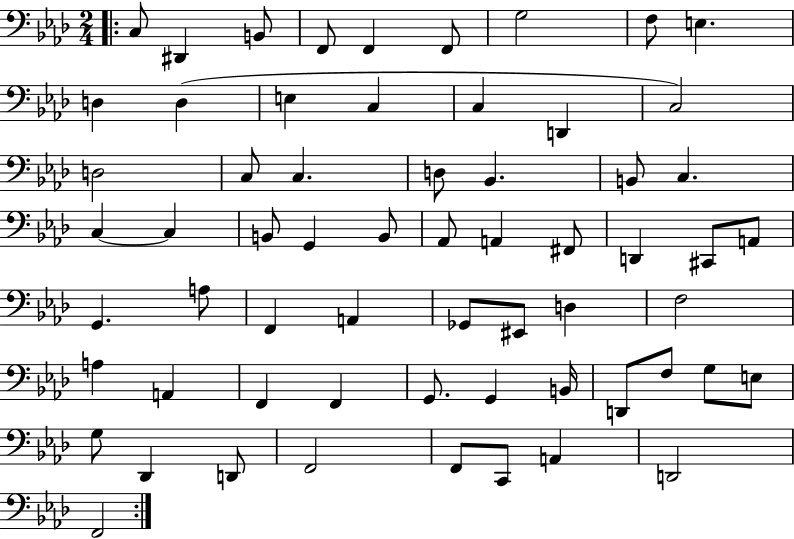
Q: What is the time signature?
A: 2/4